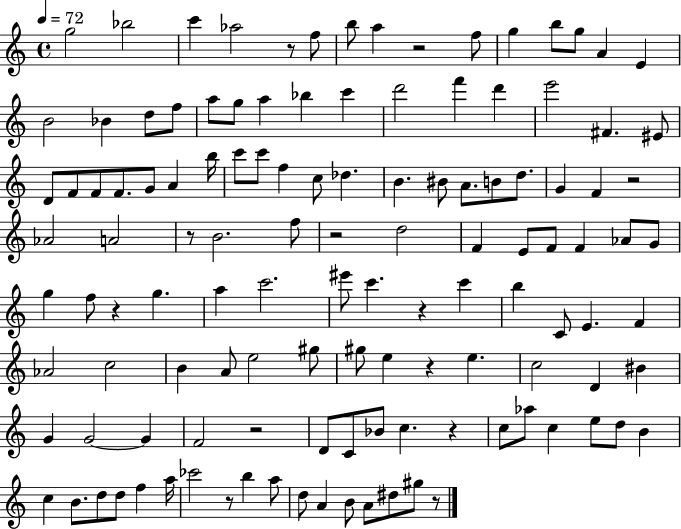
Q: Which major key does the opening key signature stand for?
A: C major